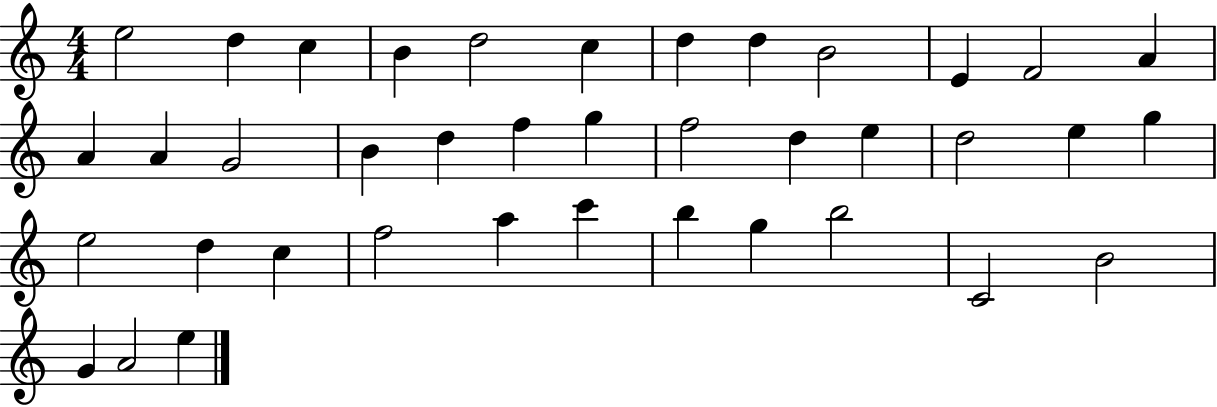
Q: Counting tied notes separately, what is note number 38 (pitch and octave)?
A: A4